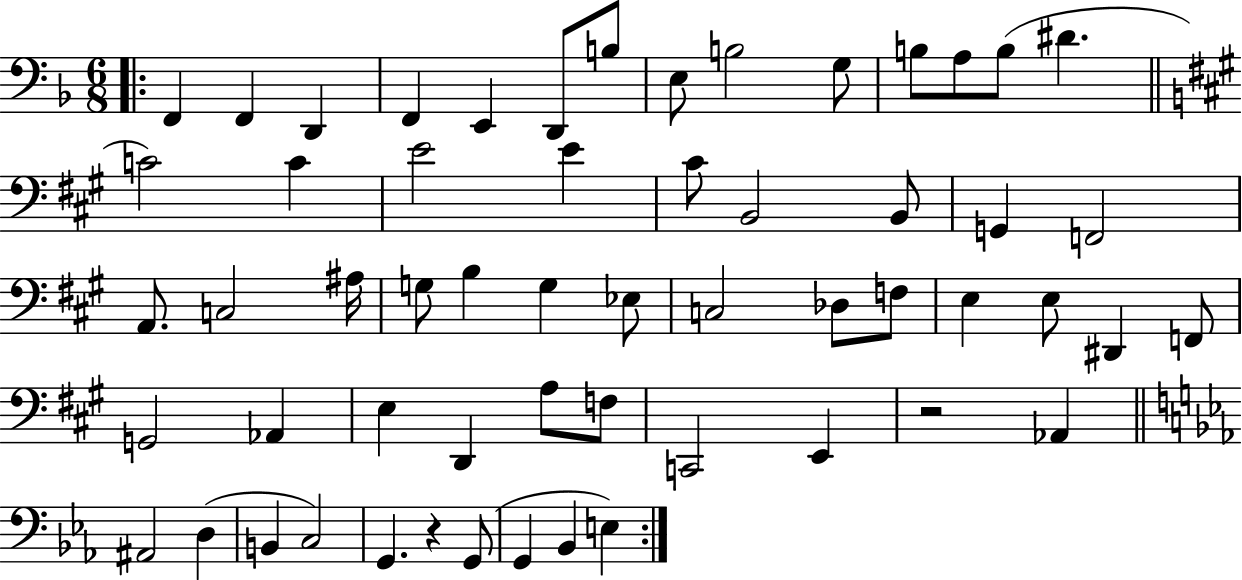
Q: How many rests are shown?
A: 2